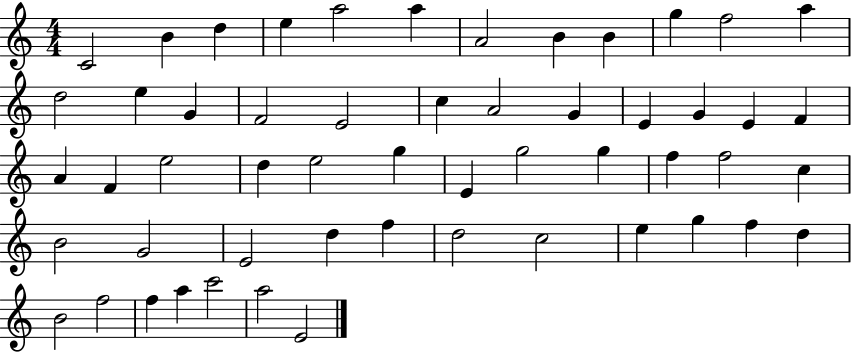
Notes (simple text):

C4/h B4/q D5/q E5/q A5/h A5/q A4/h B4/q B4/q G5/q F5/h A5/q D5/h E5/q G4/q F4/h E4/h C5/q A4/h G4/q E4/q G4/q E4/q F4/q A4/q F4/q E5/h D5/q E5/h G5/q E4/q G5/h G5/q F5/q F5/h C5/q B4/h G4/h E4/h D5/q F5/q D5/h C5/h E5/q G5/q F5/q D5/q B4/h F5/h F5/q A5/q C6/h A5/h E4/h